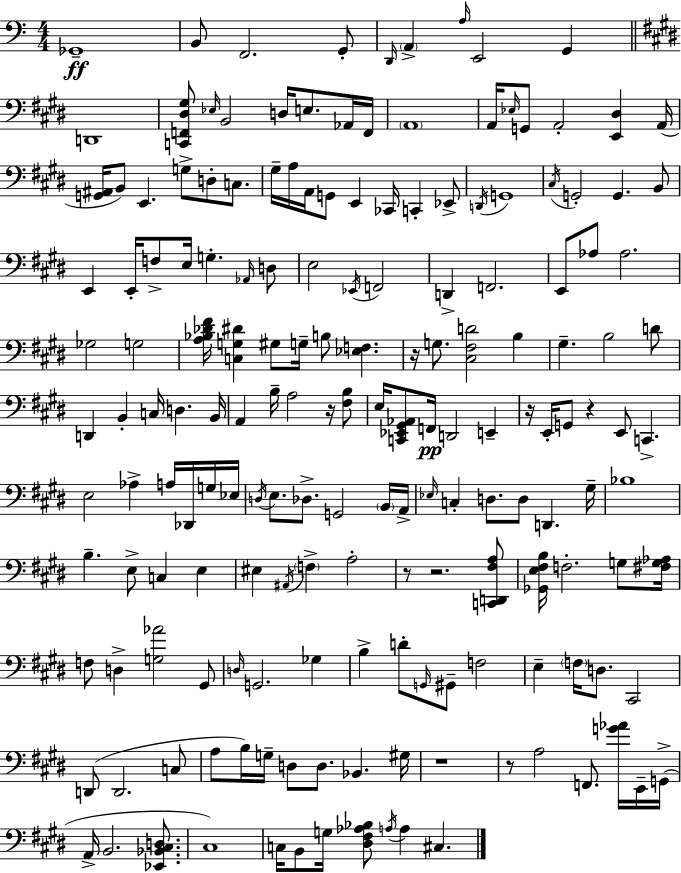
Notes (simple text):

Gb2/w B2/e F2/h. G2/e {D2/s} A2/q {A3/s} E2/h G2/q D2/w [C2,F2,D#3,G#3]/e {Eb3/s} B2/h D3/s E3/e. Ab2/s F2/s A2/w A2/s {Eb3/s} G2/e A2/h [E2,D#3]/q A2/s [G2,A#2]/s B2/e E2/q. G3/e D3/e C3/e. G#3/s A3/s A2/s G2/e E2/q Cb2/s C2/q Eb2/e {D2/s} G2/w {C#3/s} G2/h G2/q. B2/e E2/q E2/s F3/e E3/s G3/q. {Ab2/s} D3/e E3/h {Eb2/s} F2/h D2/q F2/h. E2/e Ab3/e Ab3/h. Gb3/h G3/h [A3,Bb3,Db4,F#4]/s [C3,G3,D#4]/q G#3/e G3/s B3/e [Eb3,F3]/q. R/s G3/e. [C#3,F#3,D4]/h B3/q G#3/q. B3/h D4/e D2/q B2/q C3/s D3/q. B2/s A2/q B3/s A3/h R/s [F#3,B3]/e E3/s [C2,Eb2,G#2,Ab2]/e F2/s D2/h E2/q R/s E2/s G2/e R/q E2/e C2/q. E3/h Ab3/q A3/s Db2/s G3/s Eb3/s {D3/s} E3/e. Db3/e. G2/h B2/s A2/s {Eb3/s} C3/q D3/e. D3/e D2/q. G#3/s Bb3/w B3/q. E3/e C3/q E3/q E#3/q {A#2/s} F3/q A3/h R/e R/h. [C2,D2,F#3,A3]/e [Gb2,E3,F#3,B3]/s F3/h. G3/e [F#3,G3,Ab3]/s F3/e D3/q [G3,Ab4]/h G#2/e {D3/s} G2/h. Gb3/q B3/q D4/e {G2/s} G#2/e F3/h E3/q F3/s D3/e. C#2/h D2/e D2/h. C3/e A3/e B3/s G3/s D3/e D3/e. Bb2/q. G#3/s R/w R/e A3/h F2/e. [G4,Ab4]/s E2/s G2/s A2/s B2/h. [Eb2,Bb2,C#3,D3]/e. C#3/w C3/s B2/e G3/s [D#3,F#3,Ab3,Bb3]/e {A3/s} A3/q C#3/q.